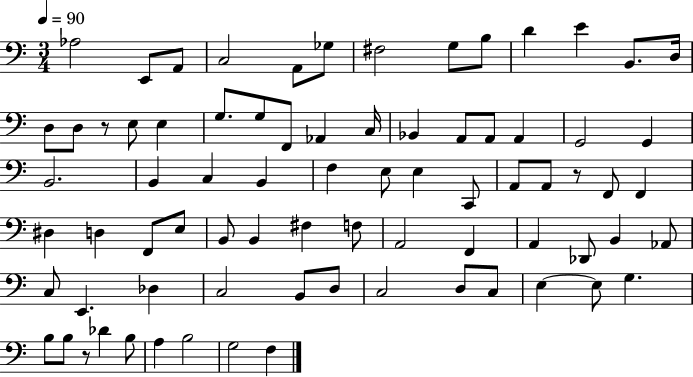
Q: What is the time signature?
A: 3/4